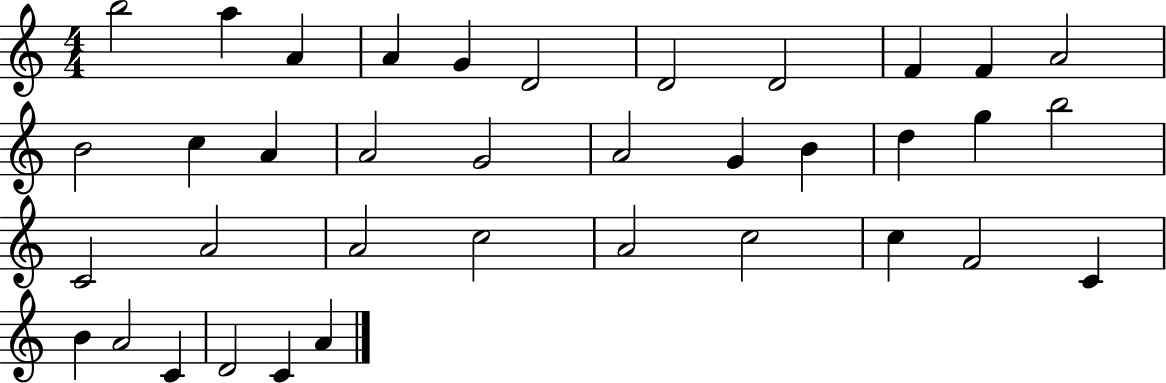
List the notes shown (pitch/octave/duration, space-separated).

B5/h A5/q A4/q A4/q G4/q D4/h D4/h D4/h F4/q F4/q A4/h B4/h C5/q A4/q A4/h G4/h A4/h G4/q B4/q D5/q G5/q B5/h C4/h A4/h A4/h C5/h A4/h C5/h C5/q F4/h C4/q B4/q A4/h C4/q D4/h C4/q A4/q